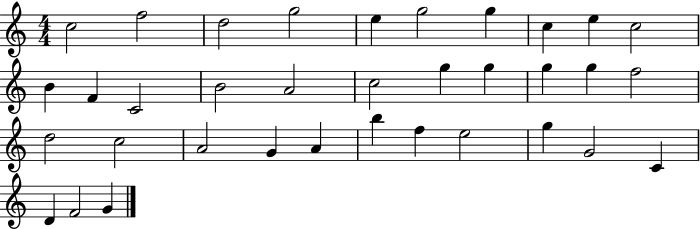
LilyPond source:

{
  \clef treble
  \numericTimeSignature
  \time 4/4
  \key c \major
  c''2 f''2 | d''2 g''2 | e''4 g''2 g''4 | c''4 e''4 c''2 | \break b'4 f'4 c'2 | b'2 a'2 | c''2 g''4 g''4 | g''4 g''4 f''2 | \break d''2 c''2 | a'2 g'4 a'4 | b''4 f''4 e''2 | g''4 g'2 c'4 | \break d'4 f'2 g'4 | \bar "|."
}